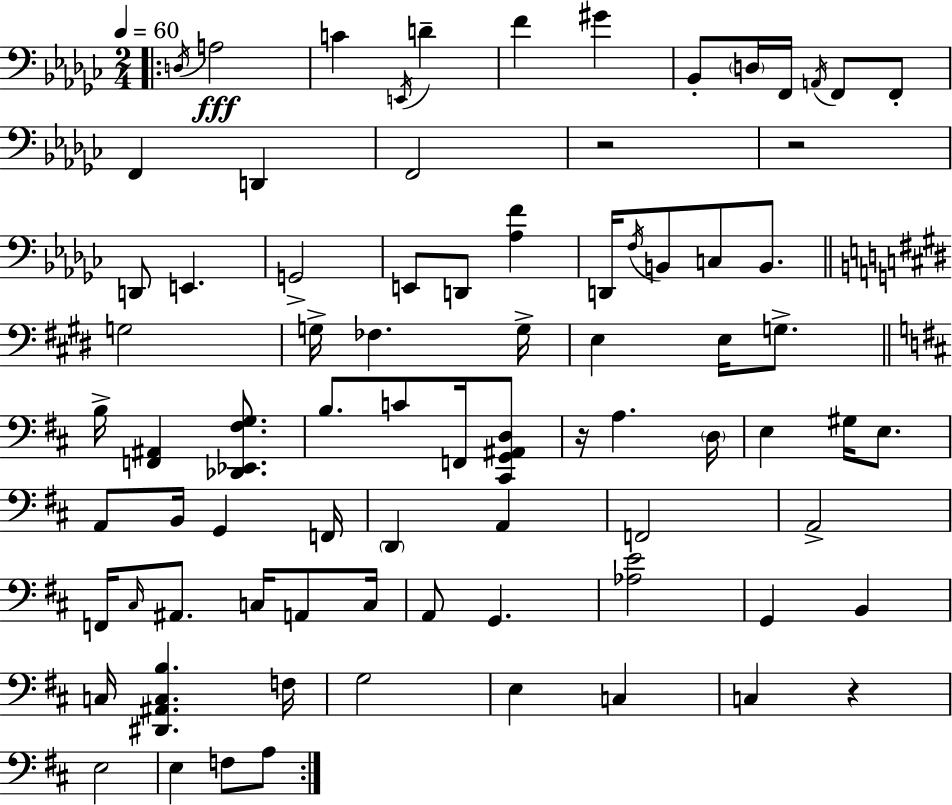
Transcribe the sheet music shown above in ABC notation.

X:1
T:
M:2/4
L:1/8
Q:1/4=60
K:Ebm clef=bass
|: {/=D,/2} !fff!=A,4 | =C2 {/=E,,/2} !tenuto!=D2 | F2 ^G2 | .B,, =D,/2 F,,/2 {/=A,,/2} F,, .F,, |
F,,2 =D,,2 | F,,4 | z4 | z4 |
=D,, =E,,3 | !accent!=G,,4 | =E,, =D,, [A,F]2 | =D,,/2 {/F,/2} =B,, =C, =B,,3/2 ||
K:E clef=bass
=G,4 | !accent!=G,/2 _F,3 !accent!=G,/2 | E,2 E,/2 !accent!=G,3/2 ||
K:D clef=bass
!accent!B,/2 [=F,,^A,,]2 [_D,,_E,,^F,G,]3/2 | B,3/2 =C =F,,/2 [^C,,G,,^A,,D,] | z/2 A,3 D,/2 | E,2 ^G,/2 E,3/2 |
A,, B,,/2 G,,2 =F,,/2 | D,,2 A,,2 | =F,,4 | !accent!A,,4 |
=F,,/2 {C,/2} ^A,,3/2 =C,/2 =A,, =C,/2 | A,, G,,3 | [_A,E]4 | G,,2 B,,2 |
=C,/2 [^D,,^A,,=C,B,]3 =F,/2 | G,4 | E,2 =C,2 | =C,2 z2 |
E,4 | E,2 =F, A, :|